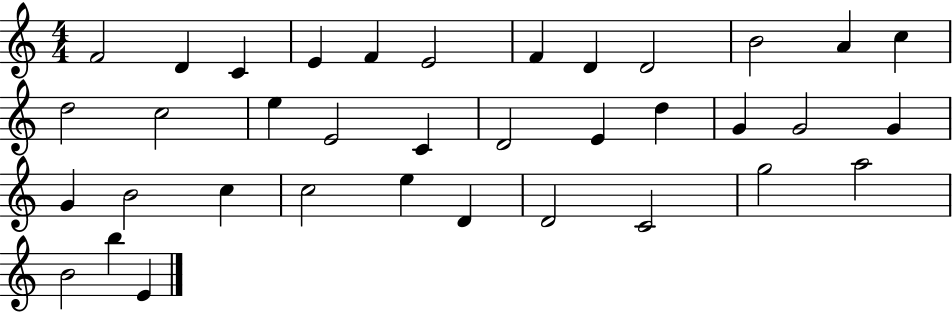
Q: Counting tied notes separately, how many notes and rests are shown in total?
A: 36